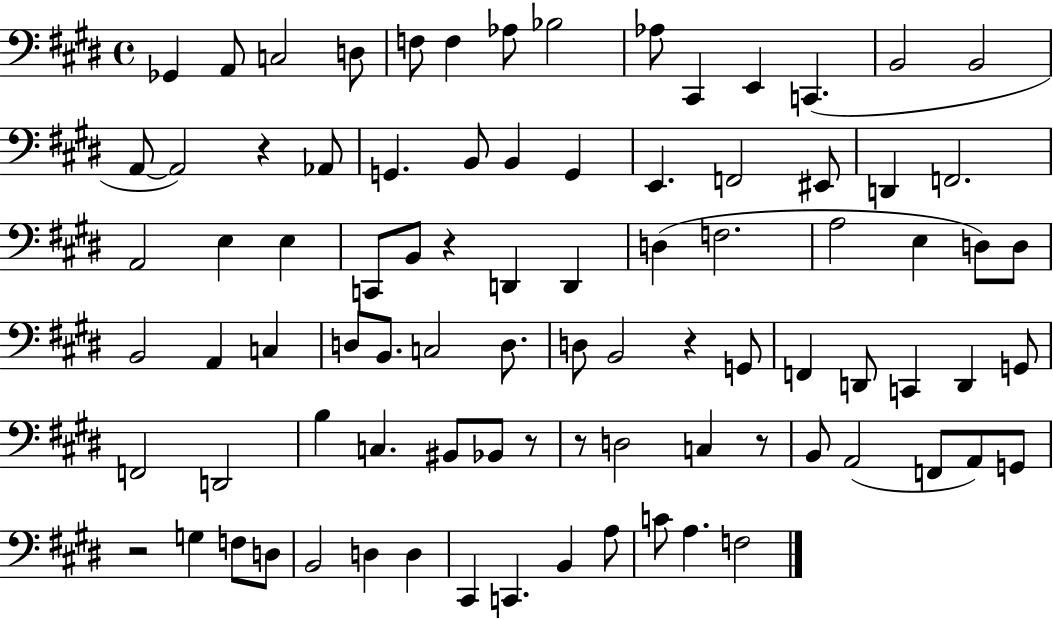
Gb2/q A2/e C3/h D3/e F3/e F3/q Ab3/e Bb3/h Ab3/e C#2/q E2/q C2/q. B2/h B2/h A2/e A2/h R/q Ab2/e G2/q. B2/e B2/q G2/q E2/q. F2/h E#2/e D2/q F2/h. A2/h E3/q E3/q C2/e B2/e R/q D2/q D2/q D3/q F3/h. A3/h E3/q D3/e D3/e B2/h A2/q C3/q D3/e B2/e. C3/h D3/e. D3/e B2/h R/q G2/e F2/q D2/e C2/q D2/q G2/e F2/h D2/h B3/q C3/q. B#2/e Bb2/e R/e R/e D3/h C3/q R/e B2/e A2/h F2/e A2/e G2/e R/h G3/q F3/e D3/e B2/h D3/q D3/q C#2/q C2/q. B2/q A3/e C4/e A3/q. F3/h